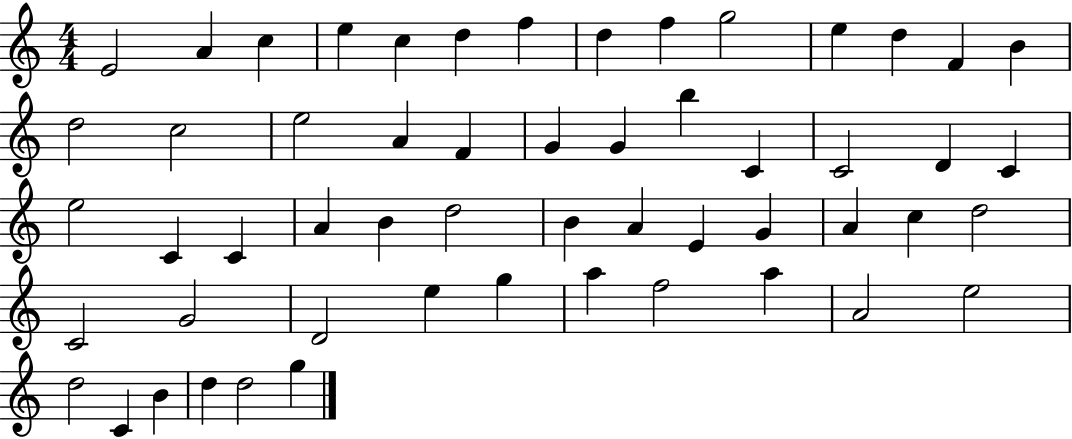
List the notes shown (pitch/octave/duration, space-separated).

E4/h A4/q C5/q E5/q C5/q D5/q F5/q D5/q F5/q G5/h E5/q D5/q F4/q B4/q D5/h C5/h E5/h A4/q F4/q G4/q G4/q B5/q C4/q C4/h D4/q C4/q E5/h C4/q C4/q A4/q B4/q D5/h B4/q A4/q E4/q G4/q A4/q C5/q D5/h C4/h G4/h D4/h E5/q G5/q A5/q F5/h A5/q A4/h E5/h D5/h C4/q B4/q D5/q D5/h G5/q